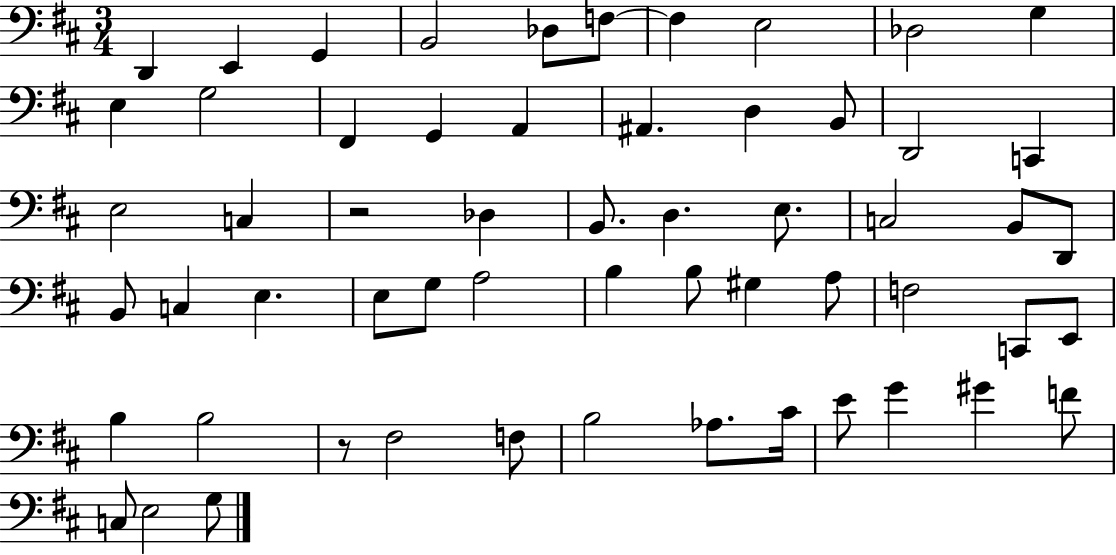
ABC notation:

X:1
T:
M:3/4
L:1/8
K:D clef=bass
D,,2 E,,2 G,,2 | B,,4 _D, =F,- | =F,2 E,4 | _D,4 G,2 |
E,2 G,4 | F,,2 G,,2 A,,2 | ^A,,3 D,2 B,, | D,,4 =C,,2 |
E,4 =C,2 | z4 _D,2 | B,,3/2 D,3 E,3/2 | =C,4 B,, D,, |
B,, =C,2 E,3 | E, G, A,4 | B,2 B, ^G,2 A, | =F,4 =C,, E,, |
B,2 B,4 | z F,4 =F, | B,4 _A,3/2 C/2 | E G2 ^G2 =F |
=C, E,4 G, |]